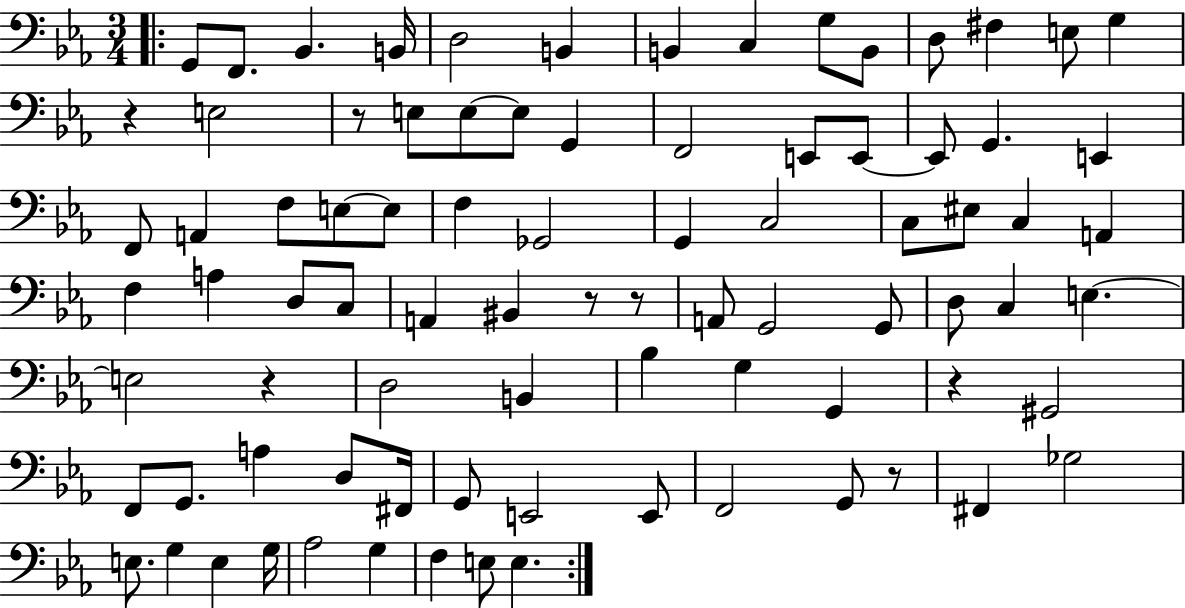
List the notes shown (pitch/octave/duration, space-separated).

G2/e F2/e. Bb2/q. B2/s D3/h B2/q B2/q C3/q G3/e B2/e D3/e F#3/q E3/e G3/q R/q E3/h R/e E3/e E3/e E3/e G2/q F2/h E2/e E2/e E2/e G2/q. E2/q F2/e A2/q F3/e E3/e E3/e F3/q Gb2/h G2/q C3/h C3/e E#3/e C3/q A2/q F3/q A3/q D3/e C3/e A2/q B#2/q R/e R/e A2/e G2/h G2/e D3/e C3/q E3/q. E3/h R/q D3/h B2/q Bb3/q G3/q G2/q R/q G#2/h F2/e G2/e. A3/q D3/e F#2/s G2/e E2/h E2/e F2/h G2/e R/e F#2/q Gb3/h E3/e. G3/q E3/q G3/s Ab3/h G3/q F3/q E3/e E3/q.